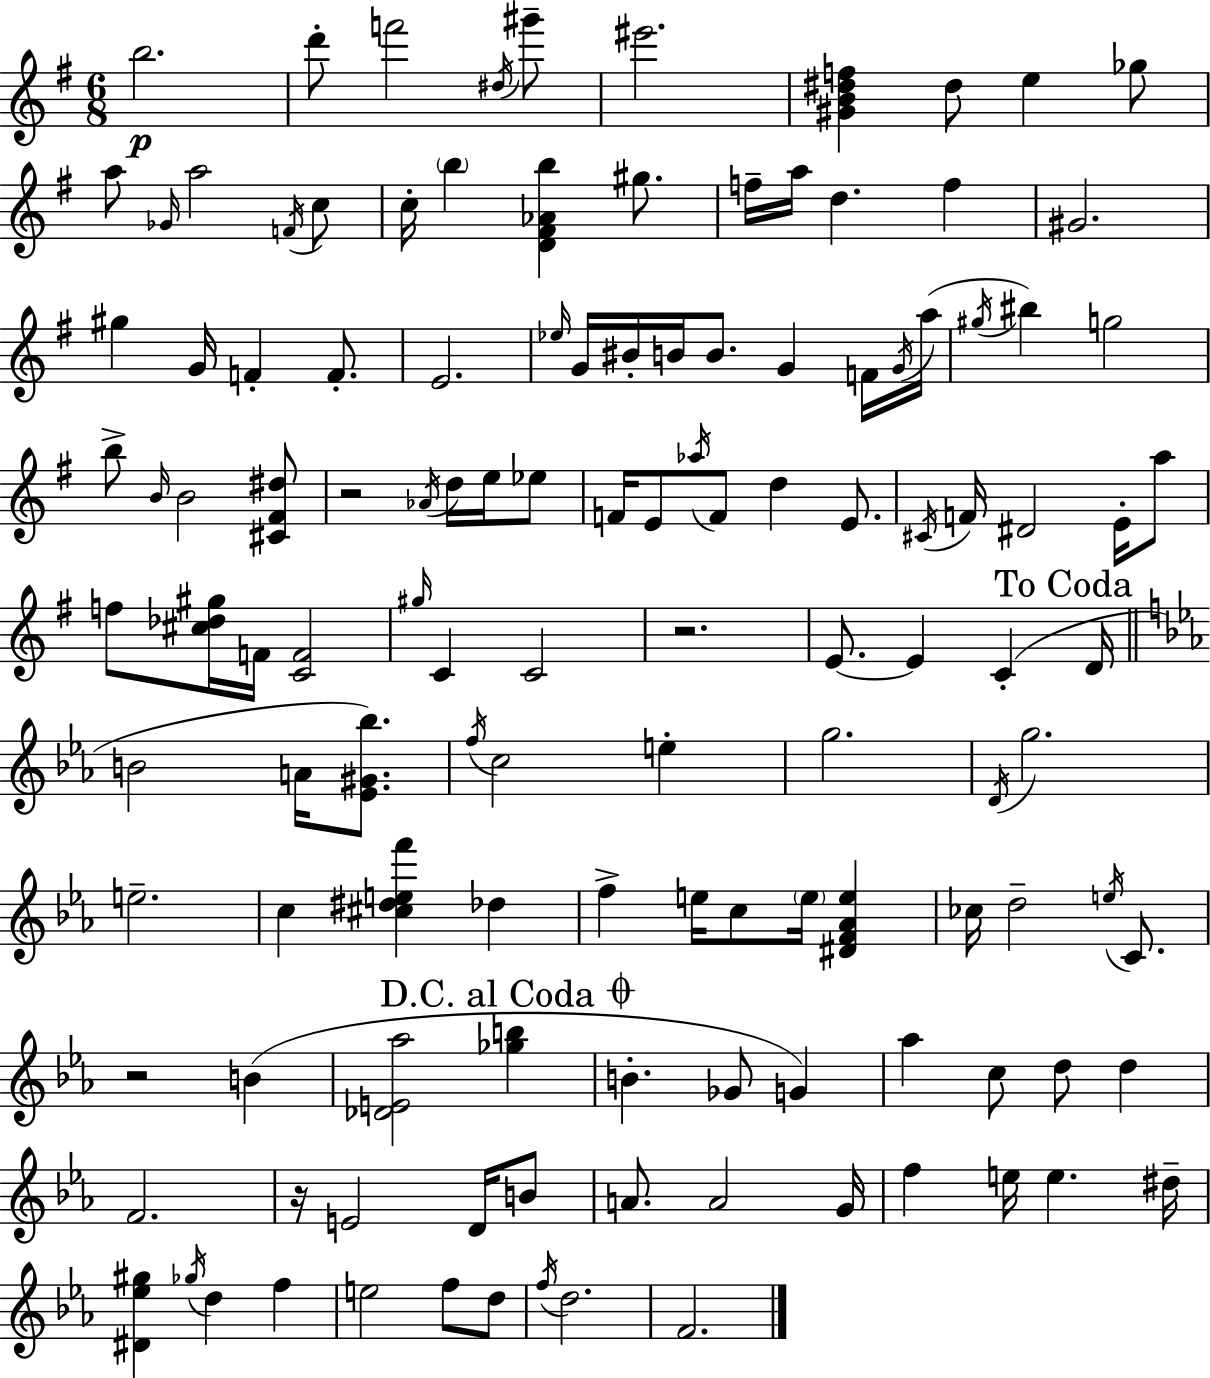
B5/h. D6/e F6/h {D#5/s} G#6/e E#6/h. [G#4,B4,D#5,F5]/q D#5/e E5/q Gb5/e A5/e {Gb4/s} A5/h {F4/s} C5/e C5/s B5/q [D4,F#4,Ab4,B5]/q G#5/e. F5/s A5/s D5/q. F5/q G#4/h. G#5/q G4/s F4/q F4/e. E4/h. {Eb5/s} G4/s B#4/s B4/s B4/e. G4/q F4/s {G4/s} A5/s {G#5/s} B#5/q G5/h B5/e {B4/s} B4/h [C#4,F#4,D#5]/e R/h {Ab4/s} D5/s E5/s Eb5/e F4/s E4/e {Ab5/s} F4/e D5/q E4/e. {C#4/s} F4/s D#4/h E4/s A5/e F5/e [C#5,Db5,G#5]/s F4/s [C4,F4]/h {G#5/s} C4/q C4/h R/h. E4/e. E4/q C4/q D4/s B4/h A4/s [Eb4,G#4,Bb5]/e. {F5/s} C5/h E5/q G5/h. {D4/s} G5/h. E5/h. C5/q [C#5,D#5,E5,F6]/q Db5/q F5/q E5/s C5/e E5/s [D#4,F4,Ab4,E5]/q Cb5/s D5/h {E5/s} C4/e. R/h B4/q [Db4,E4,Ab5]/h [Gb5,B5]/q B4/q. Gb4/e G4/q Ab5/q C5/e D5/e D5/q F4/h. R/s E4/h D4/s B4/e A4/e. A4/h G4/s F5/q E5/s E5/q. D#5/s [D#4,Eb5,G#5]/q {Gb5/s} D5/q F5/q E5/h F5/e D5/e {F5/s} D5/h. F4/h.